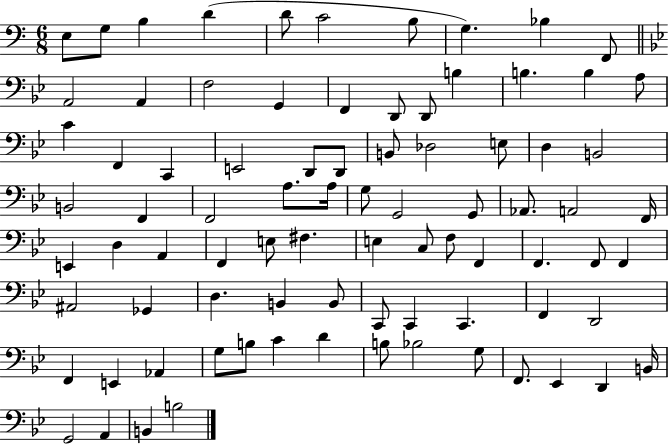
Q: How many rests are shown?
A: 0